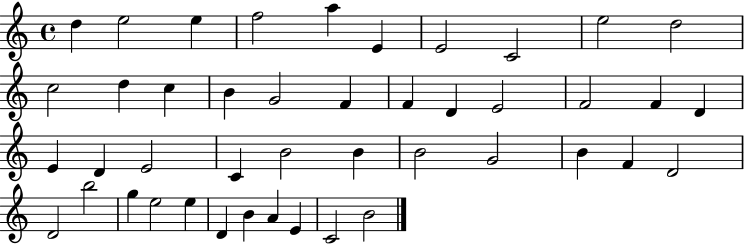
{
  \clef treble
  \time 4/4
  \defaultTimeSignature
  \key c \major
  d''4 e''2 e''4 | f''2 a''4 e'4 | e'2 c'2 | e''2 d''2 | \break c''2 d''4 c''4 | b'4 g'2 f'4 | f'4 d'4 e'2 | f'2 f'4 d'4 | \break e'4 d'4 e'2 | c'4 b'2 b'4 | b'2 g'2 | b'4 f'4 d'2 | \break d'2 b''2 | g''4 e''2 e''4 | d'4 b'4 a'4 e'4 | c'2 b'2 | \break \bar "|."
}